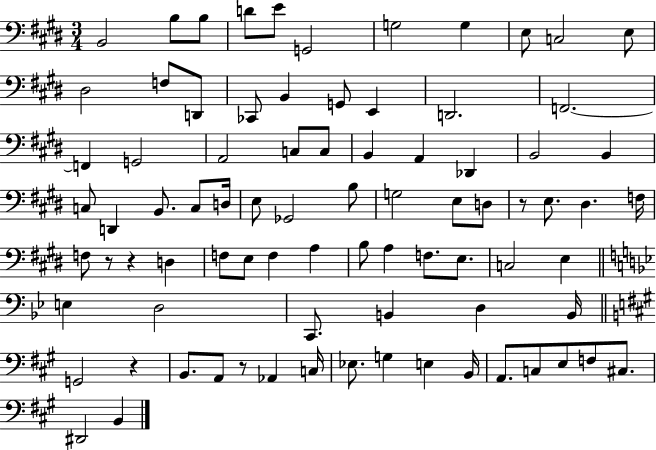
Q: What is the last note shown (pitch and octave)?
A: B2